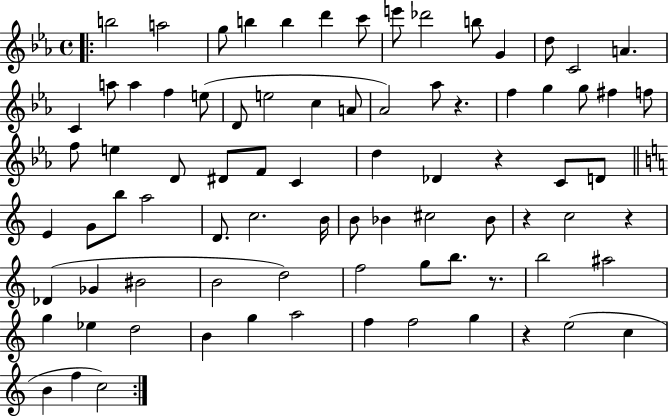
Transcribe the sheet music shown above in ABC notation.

X:1
T:
M:C
L:1/8
K:Eb
|: =b4 =a4 | g =b2 =b2 d'2 c' | =e' _d'4 =b G2 | d C4 =A3 |
C2 =a =a2 f2 (=e | D =e4 c2 =A | A4) a z3 | f2 g2 g ^f2 =f |
f =e2 D ^D F C2 | d2 _D2 z2 C =D ||
K:C
E2 G b a4 | D3/2 c6 B/2 | B _B2 ^c4 _B | z2 c4 z2 |
(_D2 _G2 ^B4 | B4 d4) | f4 g b3/2 z3/2 | b4 ^a4 |
g2 _e2 d4 | B2 g2 a4 | f2 f4 g2 | z2 (e4 c2 |
B2 f2 c4) :|